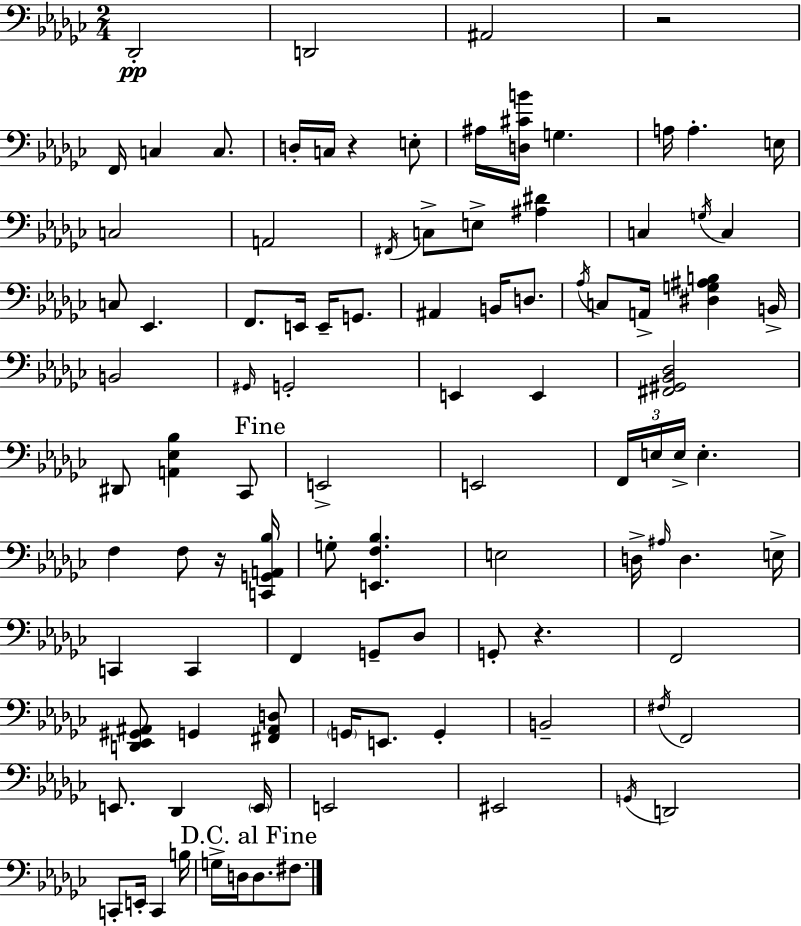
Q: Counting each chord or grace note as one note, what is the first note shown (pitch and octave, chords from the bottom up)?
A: Db2